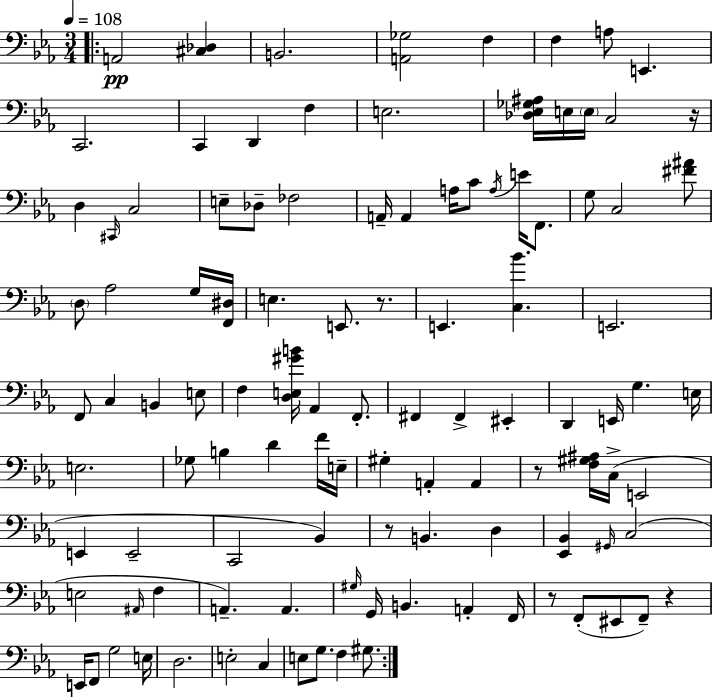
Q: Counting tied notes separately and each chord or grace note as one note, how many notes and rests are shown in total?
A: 108